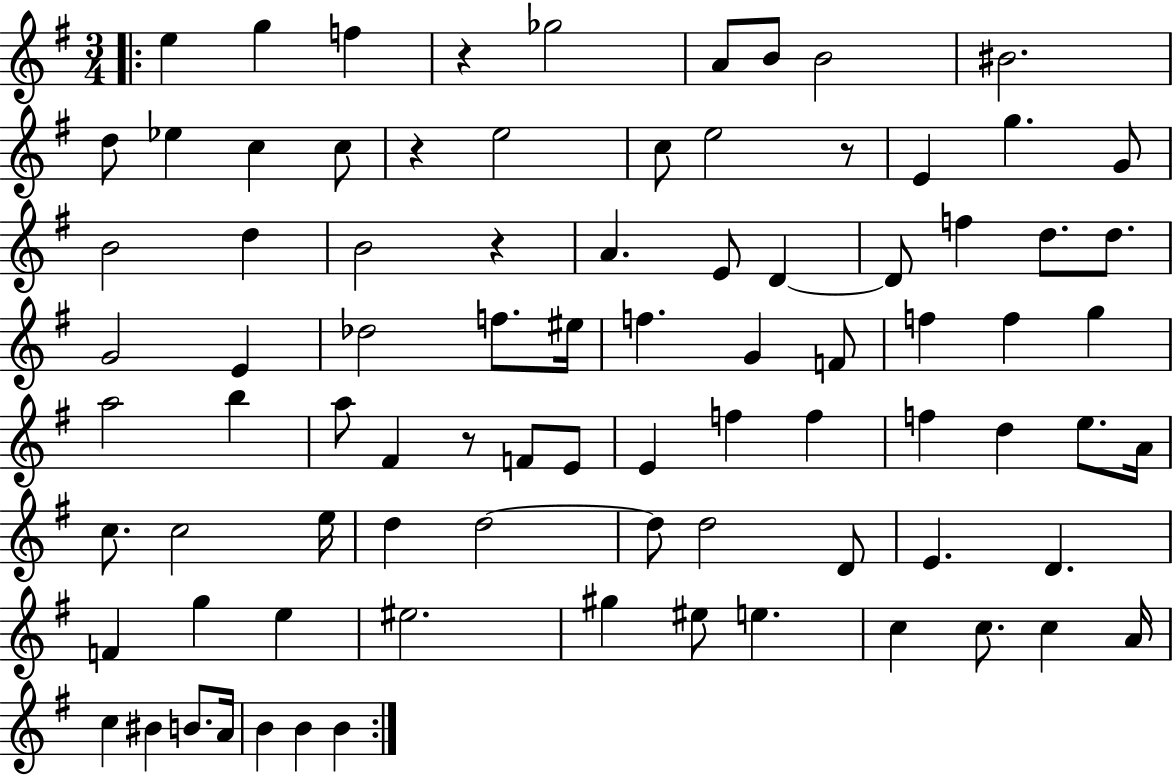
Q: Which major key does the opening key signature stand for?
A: G major